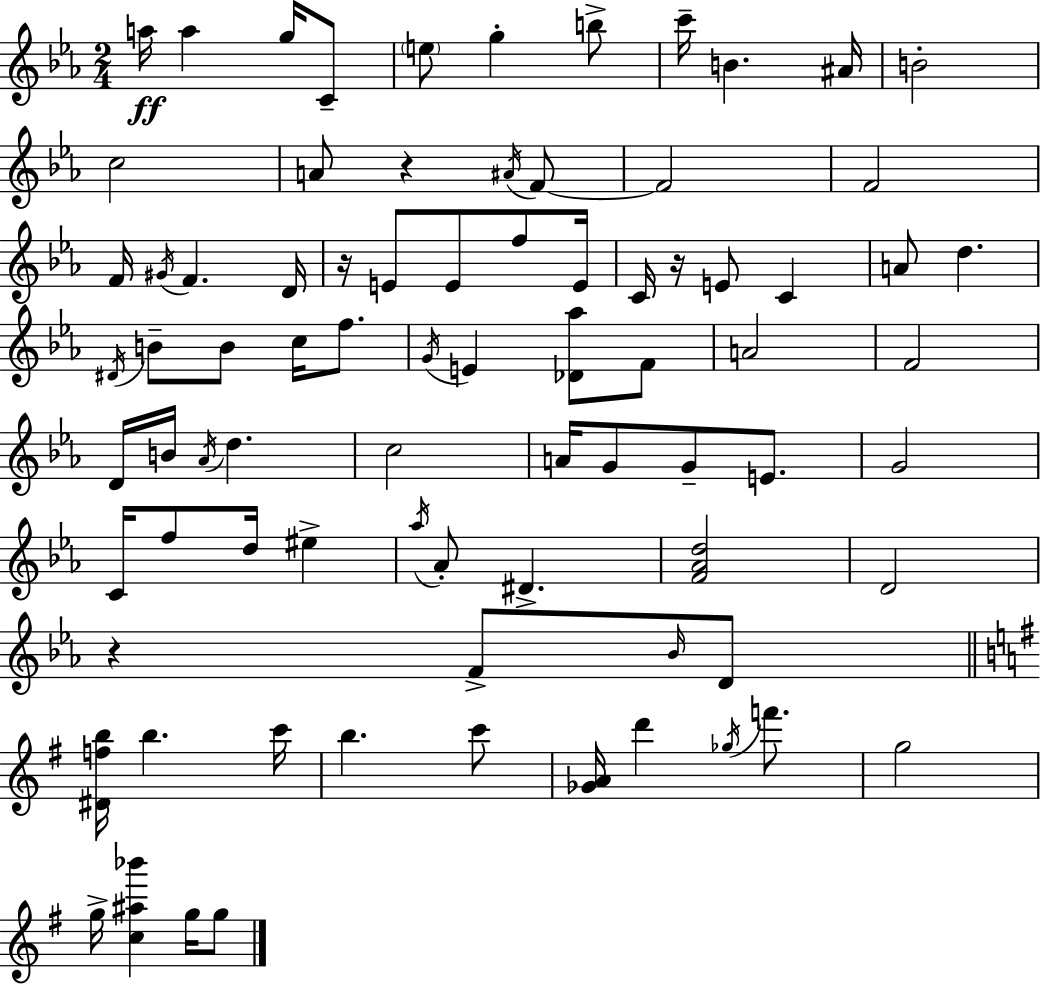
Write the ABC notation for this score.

X:1
T:
M:2/4
L:1/8
K:Eb
!ff!=a/2 =a2 g/2 !tenuto!C | =e .g2 !accent!=b | !tenuto!c'/2 =B3 ^A/2 | .=B4 |
c4 | =A z2 {/^A/2} F- | F4 | F4 |
F/2 {/^G/2} F3 D/2 | z/2 =E =E f =E/2 | C/2 z/2 =E C2 | =A d3 |
{/^D/2} !tenuto!=B =B c/2 f3/2 | {/G/2} =E2 [_Da] F | =A4 | F4 |
D/2 =B/2 {/A/2} d3 | c4 | =A/2 G !tenuto!G =E3/2 | G4 |
C/2 f d/2 !accent!^e2 | {/a/2} .A !accent!^D3 | [FAd]4 | D4 |
z2 !accent!F {B/2} D ||
K:Em
[^D=fb]/2 b3 c'/2 | b3 c' | [_GA]/2 d'2 {/_g/2} =f'3/2 | g4 |
!accent!g/2 [c^a_b']2 g/2 g |]